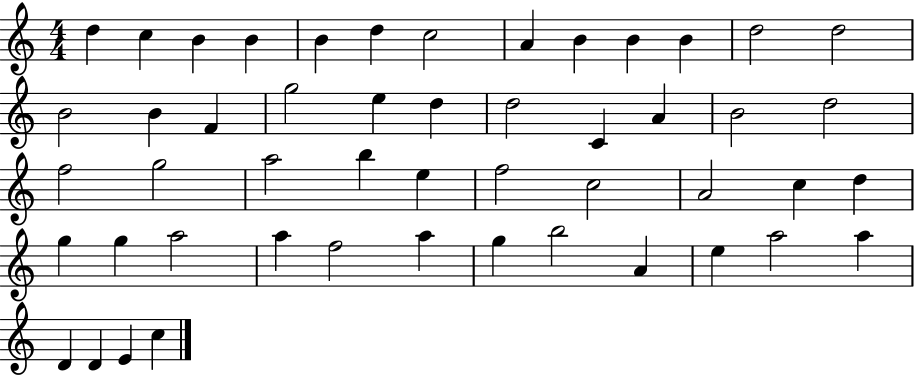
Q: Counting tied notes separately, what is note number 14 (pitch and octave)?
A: B4